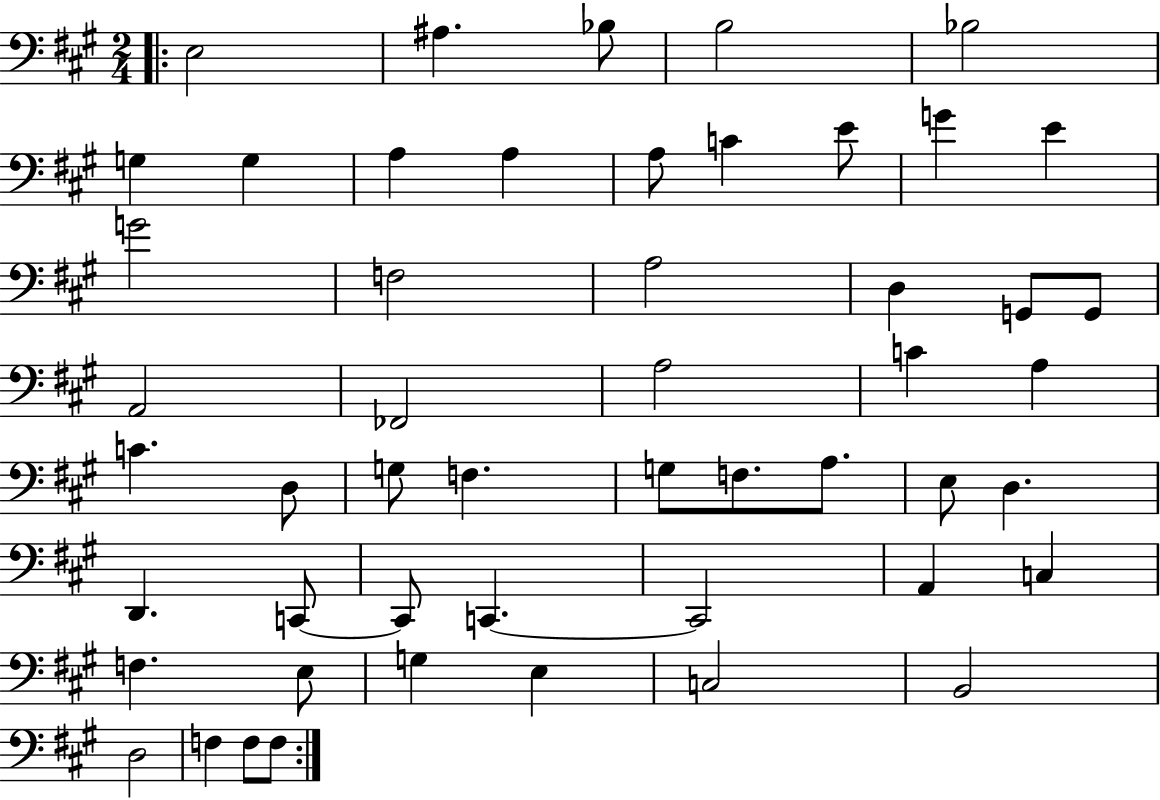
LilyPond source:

{
  \clef bass
  \numericTimeSignature
  \time 2/4
  \key a \major
  \repeat volta 2 { \bar ".|:" e2 | ais4. bes8 | b2 | bes2 | \break g4 g4 | a4 a4 | a8 c'4 e'8 | g'4 e'4 | \break g'2 | f2 | a2 | d4 g,8 g,8 | \break a,2 | fes,2 | a2 | c'4 a4 | \break c'4. d8 | g8 f4. | g8 f8. a8. | e8 d4. | \break d,4. c,8~ | c,8 c,4.~ | c,2 | a,4 c4 | \break f4. e8 | g4 e4 | c2 | b,2 | \break d2 | f4 f8 f8 | }
}